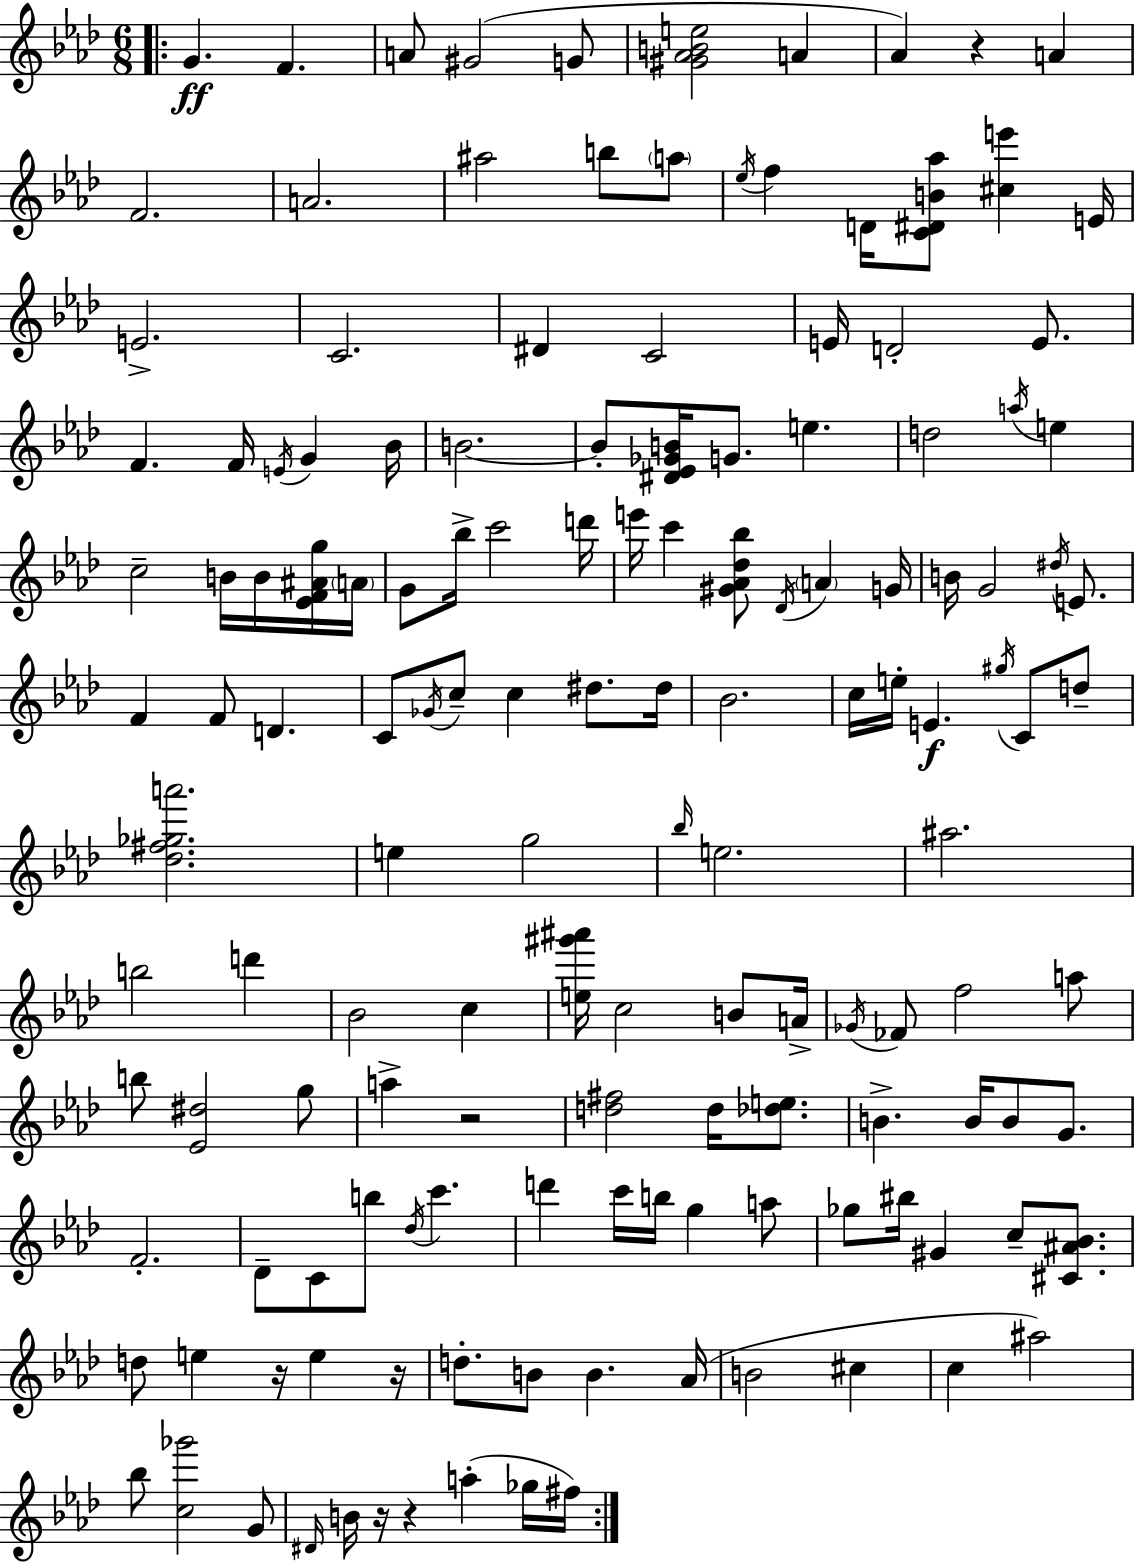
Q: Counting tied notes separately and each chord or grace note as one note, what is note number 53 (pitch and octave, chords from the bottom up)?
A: Db4